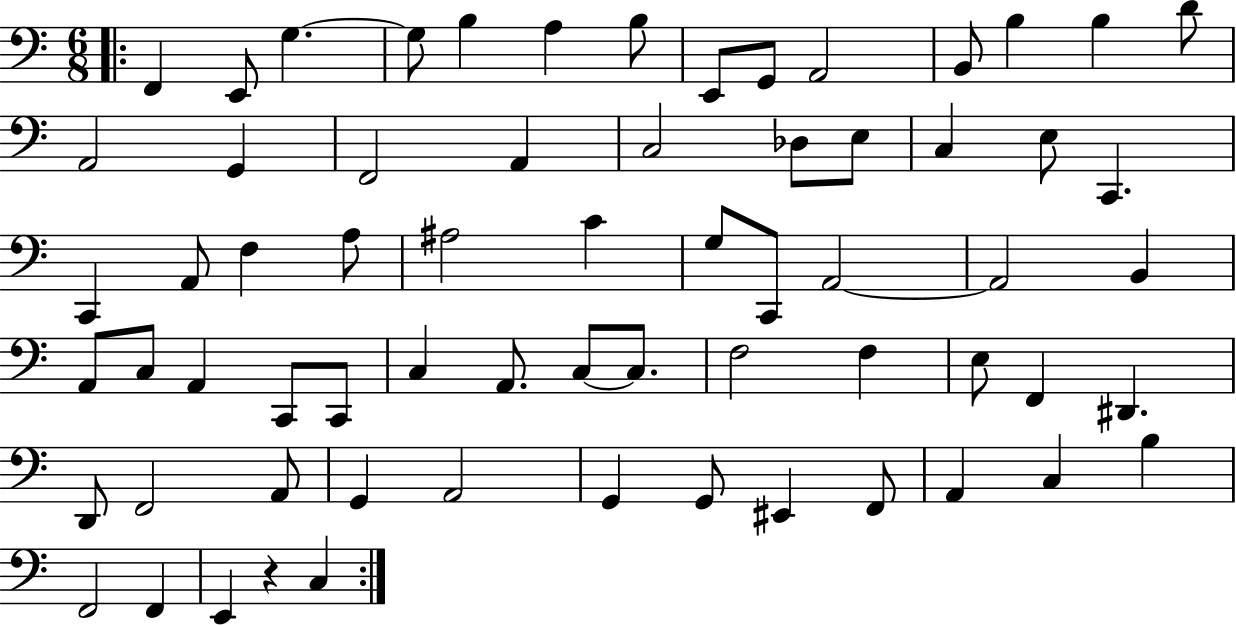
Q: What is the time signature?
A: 6/8